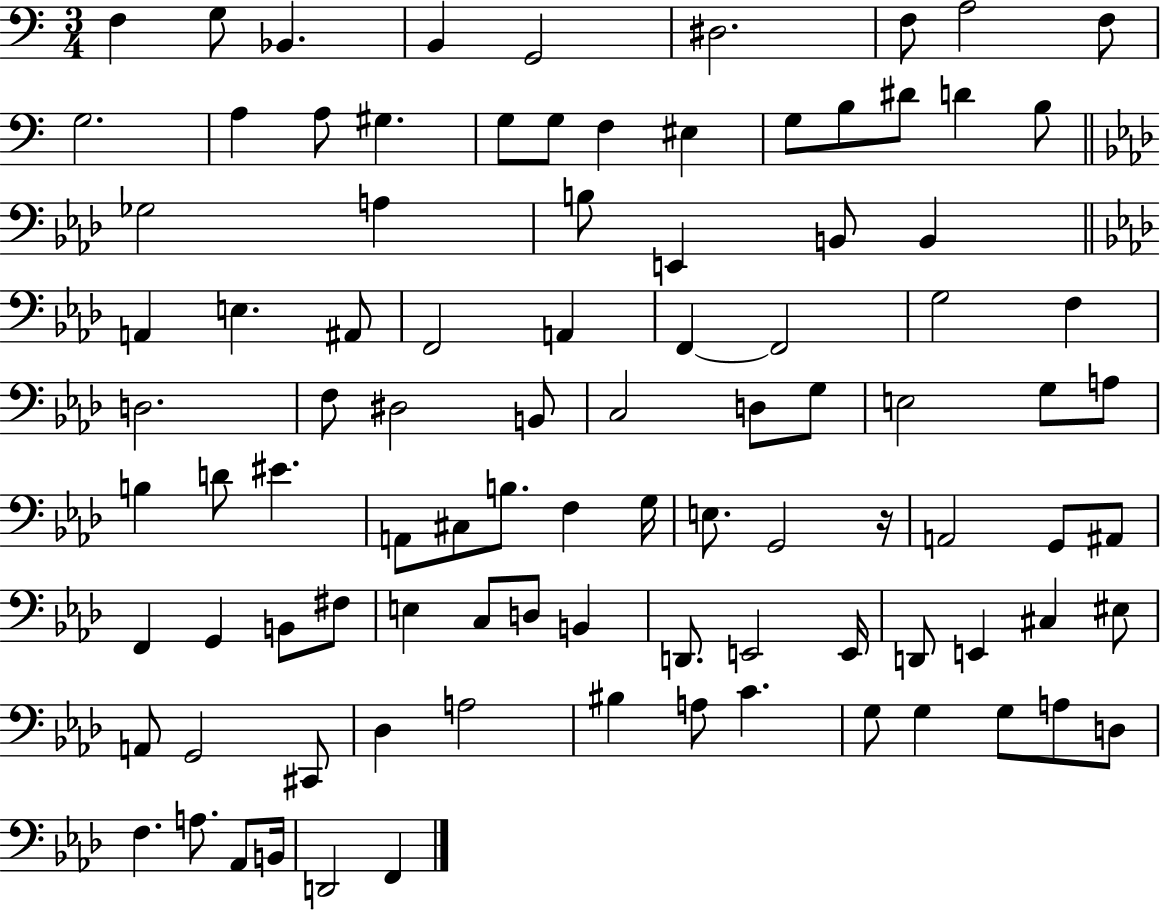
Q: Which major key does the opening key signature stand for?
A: C major